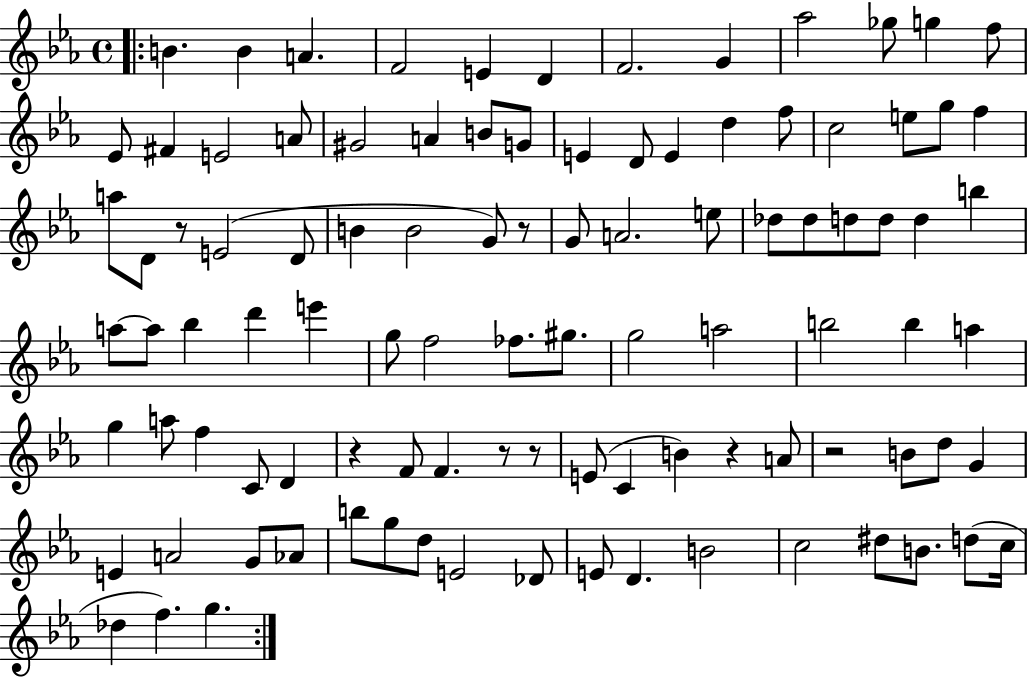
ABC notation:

X:1
T:
M:C
L:1/8
K:Eb
|: =B3 =B2 =A3 | F4 =E2 D2 | F6 G2 | a4 _g =g2 f |
E ^F2 =E4 =A | ^G4 =A2 =B =G | =E2 D =E2 d2 f | c4 =e g f2 |
=a D z (=E4 D | =B2 =B4 G) z | G =A6 =e | _d _d =d =d =d2 =b2 |
=a- =a b2 d'2 =e'2 | g f4 _f3/2 ^g3/2 | g4 =a4 | =b4 =b2 =a2 |
g2 =a f2 C D2 | z2 F F3 z z | (=E C2 =B2) z2 =A | z4 =B d G2 |
=E2 =A4 G _A | =b g d =E4 _D | =E D3 =B4 | c4 ^d =B3/2 (=d c/2 |
_d2 f3) g3 :|